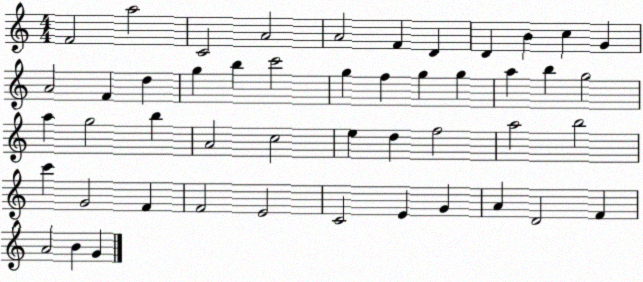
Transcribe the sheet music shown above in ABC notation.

X:1
T:
M:4/4
L:1/8
K:C
F4 a4 | C4 A4 | A4 F2 D2 | D2 B2 c2 G2 |
A4 F2 d2 | g2 b2 c'4 | g2 f2 g2 g2 | a2 b2 g4 |
a2 g4 b2 | A4 c4 | e2 d2 f4 | a4 b4 |
c'2 G4 F2 | F4 E4 | C4 E2 G2 | A2 D4 F2 |
A4 B2 G2 |]